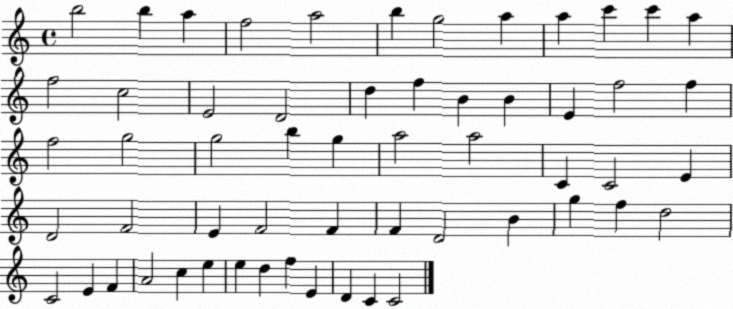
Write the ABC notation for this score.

X:1
T:
M:C
L:1/8
K:C
b4 b2 a2 | f4 a4 | b2 g4 a2 | a2 c'2 c'2 a2 |
f4 c4 | E4 D4 | d2 f2 B2 B2 | E2 f4 f2 |
f4 g4 | g4 b2 g2 | a4 a4 | C2 C4 E2 |
D4 F4 | E2 F4 F2 | F2 D4 B2 | g2 f2 d4 |
C4 E2 F2 | A4 c2 e2 | e2 d2 f2 E2 | D2 C2 C4 |]